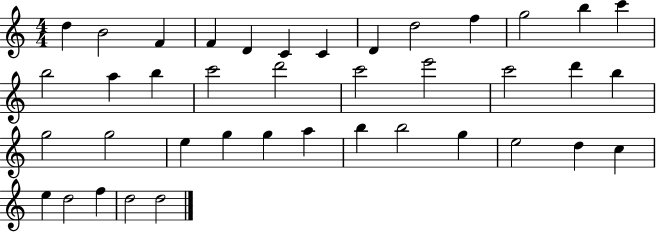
D5/q B4/h F4/q F4/q D4/q C4/q C4/q D4/q D5/h F5/q G5/h B5/q C6/q B5/h A5/q B5/q C6/h D6/h C6/h E6/h C6/h D6/q B5/q G5/h G5/h E5/q G5/q G5/q A5/q B5/q B5/h G5/q E5/h D5/q C5/q E5/q D5/h F5/q D5/h D5/h